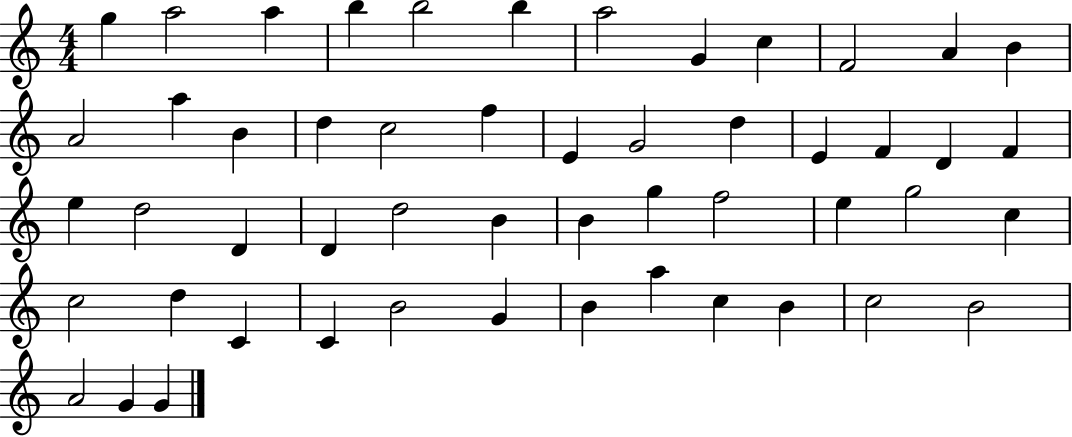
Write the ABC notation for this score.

X:1
T:
M:4/4
L:1/8
K:C
g2 a4 a2 | b2 b4 b2 | a4 G2 c2 | F4 A2 B2 |
A4 a2 B2 | d2 c4 f2 | E2 G4 d2 | E2 F2 D2 F2 |
e2 d4 D2 | D2 d4 B2 | B2 g2 f4 | e2 g4 c2 |
c4 d2 C2 | C2 B4 G2 | B2 a2 c2 B2 | c4 B4 |
A4 G2 G2 |]